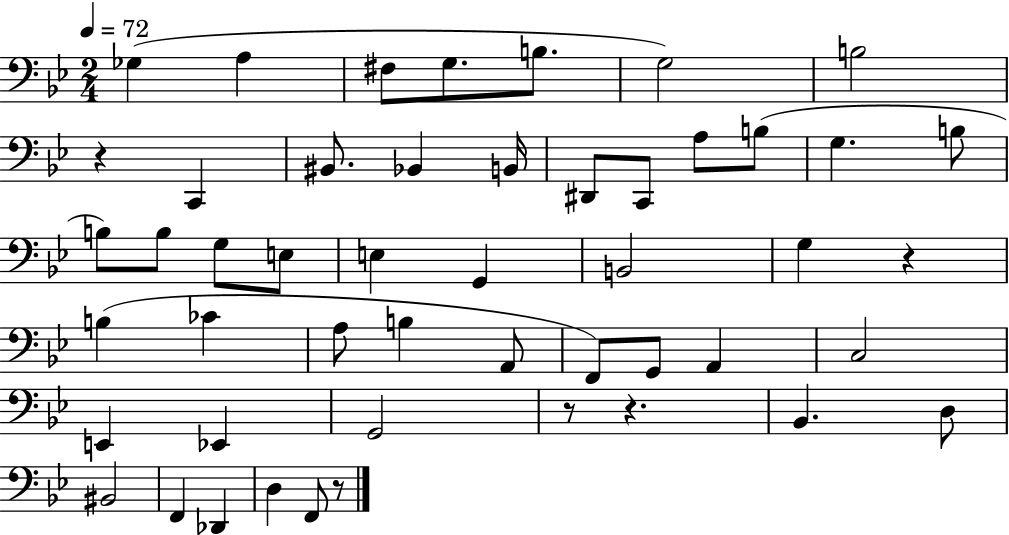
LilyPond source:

{
  \clef bass
  \numericTimeSignature
  \time 2/4
  \key bes \major
  \tempo 4 = 72
  ges4( a4 | fis8 g8. b8. | g2) | b2 | \break r4 c,4 | bis,8. bes,4 b,16 | dis,8 c,8 a8 b8( | g4. b8 | \break b8) b8 g8 e8 | e4 g,4 | b,2 | g4 r4 | \break b4( ces'4 | a8 b4 a,8 | f,8) g,8 a,4 | c2 | \break e,4 ees,4 | g,2 | r8 r4. | bes,4. d8 | \break bis,2 | f,4 des,4 | d4 f,8 r8 | \bar "|."
}